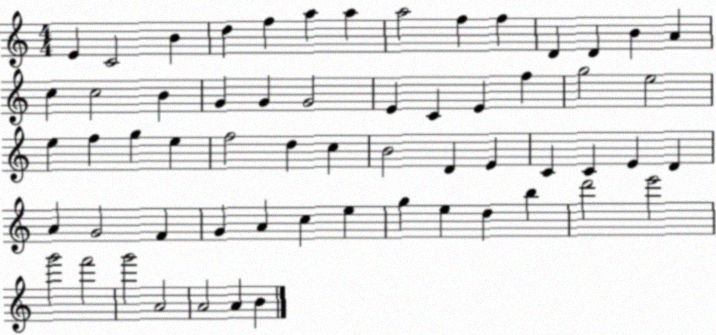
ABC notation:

X:1
T:
M:4/4
L:1/8
K:C
E2 C4 B2 | d2 f2 a2 a2 | a4 f2 f2 | D2 D2 B2 A2 |
c2 c4 B2 | G2 G2 G4 | E2 C2 E2 f2 | g4 e4 |
e2 f2 g2 e2 | f4 d2 c2 | B4 D2 E2 | C2 C2 E2 D2 |
A2 G4 F2 | G2 A2 c2 e2 | g2 e2 d2 b2 | d'4 e'4 |
g'4 f'4 | g'4 A4 | A4 A2 B2 |]